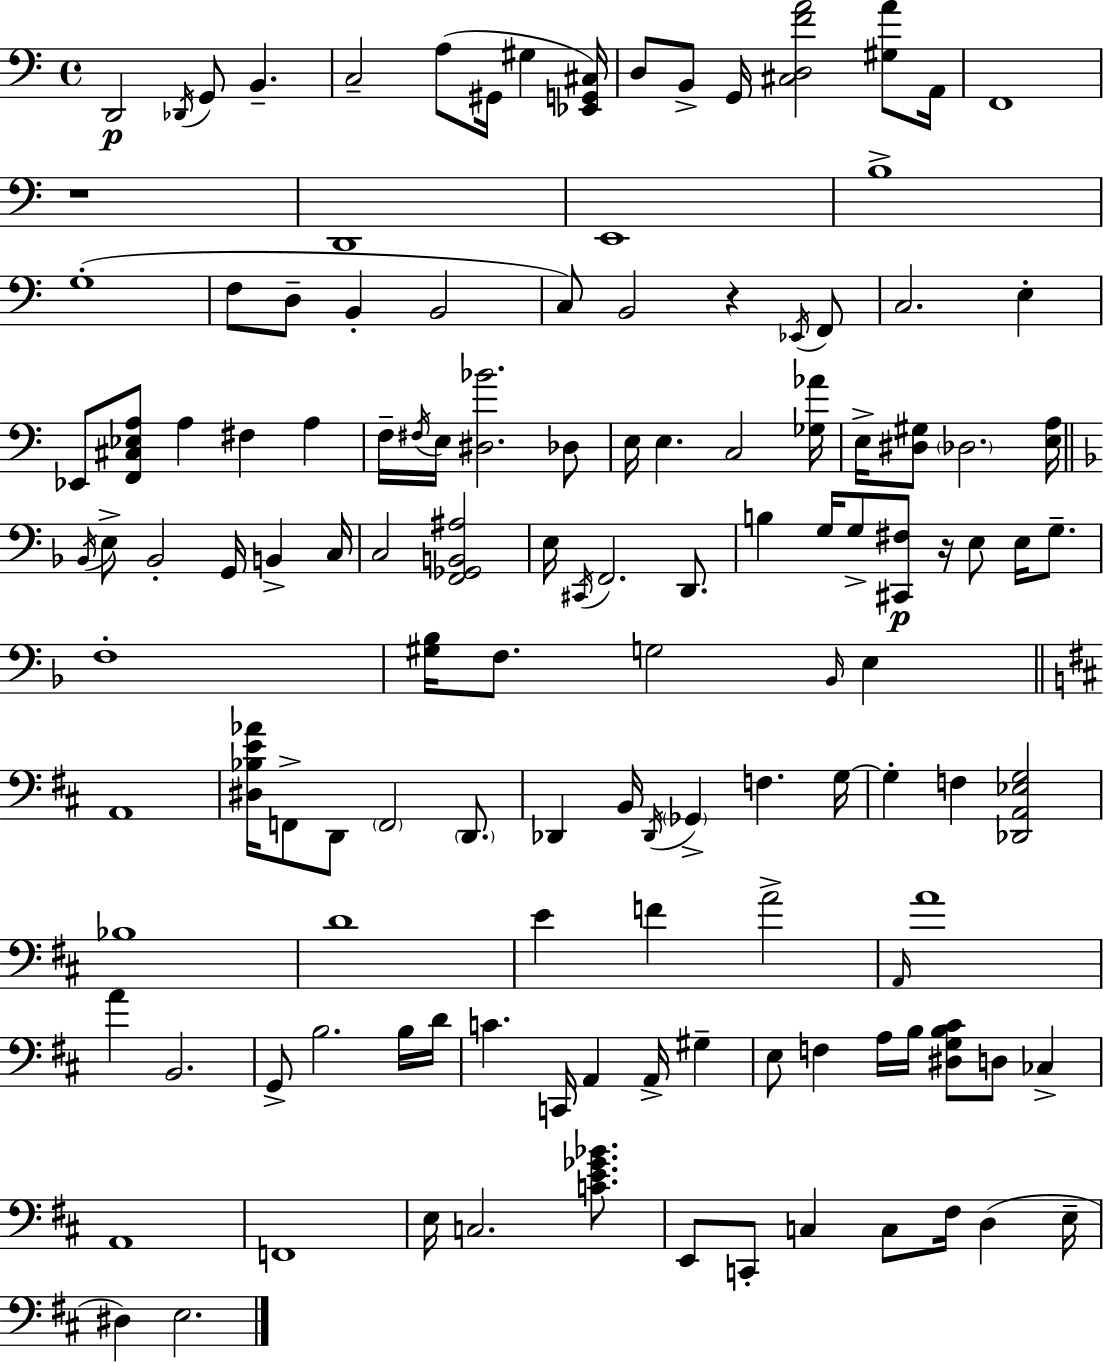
{
  \clef bass
  \time 4/4
  \defaultTimeSignature
  \key c \major
  d,2\p \acciaccatura { des,16 } g,8 b,4.-- | c2-- a8( gis,16 gis4 <ees, g, cis>16) | d8 b,8-> g,16 <cis d f' a'>2 <gis a'>8 a,16 | f,1 | \break r1 | d,1 | e,1 | b1-> | \break g1-.( | f8 d8-- b,4-. b,2 | c8) b,2 r4 \acciaccatura { ees,16 } f,8 | c2. e4-. | \break ees,8 <f, cis ees a>8 a4 fis4 a4 | f16-- \acciaccatura { fis16 } e16 <dis bes'>2. des8 | e16 e4. c2 <ges aes'>16 | e16-> <dis gis>8 \parenthesize des2. <e a>16 | \break \bar "||" \break \key d \minor \acciaccatura { bes,16 } e8-> bes,2-. g,16 b,4-> c16 | c2 <f, ges, b, ais>2 | e16 \acciaccatura { cis,16 } f,2. d,8. | b4 g16 g8-> <cis, fis>8\p r16 e8 e16 g8.-- | \break f1-. | <gis bes>16 f8. g2 \grace { bes,16 } e4 | \bar "||" \break \key b \minor a,1 | <dis bes e' aes'>16 f,8-> d,8 \parenthesize f,2 \parenthesize d,8. | des,4 b,16 \acciaccatura { des,16 } \parenthesize ges,4-> f4. g16~ | g4-. f4 <des, a, ees g>2 | \break bes1 | d'1 | e'4 f'4 a'2-> | \grace { a,16 } a'1 | \break a'4 b,2. | g,8-> b2. b16 d'16 | c'4. c,16 a,4 a,16-> gis4-- | e8 f4 a16 b16 <dis g b cis'>8 d8 ces4-> | \break a,1 | f,1 | e16 c2. <c' e' ges' bes'>8. | e,8 c,8-. c4 c8 fis16 d4( e16-- | \break dis4) e2. | \bar "|."
}